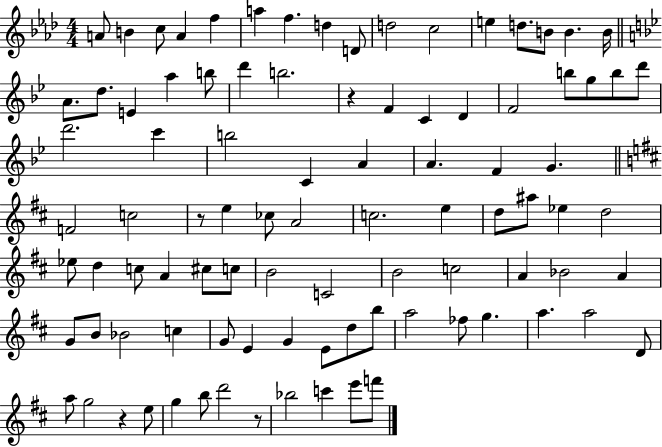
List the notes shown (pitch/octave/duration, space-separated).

A4/e B4/q C5/e A4/q F5/q A5/q F5/q. D5/q D4/e D5/h C5/h E5/q D5/e. B4/e B4/q. B4/s A4/e. D5/e. E4/q A5/q B5/e D6/q B5/h. R/q F4/q C4/q D4/q F4/h B5/e G5/e B5/e D6/e D6/h. C6/q B5/h C4/q A4/q A4/q. F4/q G4/q. F4/h C5/h R/e E5/q Cb5/e A4/h C5/h. E5/q D5/e A#5/e Eb5/q D5/h Eb5/e D5/q C5/e A4/q C#5/e C5/e B4/h C4/h B4/h C5/h A4/q Bb4/h A4/q G4/e B4/e Bb4/h C5/q G4/e E4/q G4/q E4/e D5/e B5/e A5/h Fb5/e G5/q. A5/q. A5/h D4/e A5/e G5/h R/q E5/e G5/q B5/e D6/h R/e Bb5/h C6/q E6/e F6/e